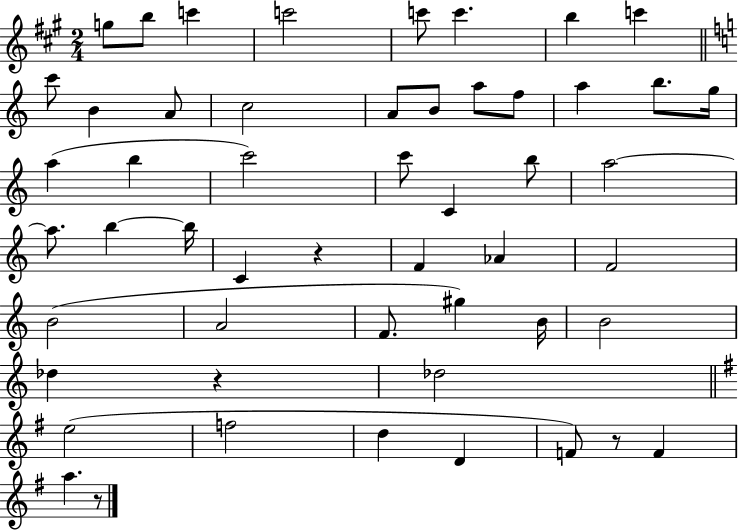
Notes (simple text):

G5/e B5/e C6/q C6/h C6/e C6/q. B5/q C6/q C6/e B4/q A4/e C5/h A4/e B4/e A5/e F5/e A5/q B5/e. G5/s A5/q B5/q C6/h C6/e C4/q B5/e A5/h A5/e. B5/q B5/s C4/q R/q F4/q Ab4/q F4/h B4/h A4/h F4/e. G#5/q B4/s B4/h Db5/q R/q Db5/h E5/h F5/h D5/q D4/q F4/e R/e F4/q A5/q. R/e